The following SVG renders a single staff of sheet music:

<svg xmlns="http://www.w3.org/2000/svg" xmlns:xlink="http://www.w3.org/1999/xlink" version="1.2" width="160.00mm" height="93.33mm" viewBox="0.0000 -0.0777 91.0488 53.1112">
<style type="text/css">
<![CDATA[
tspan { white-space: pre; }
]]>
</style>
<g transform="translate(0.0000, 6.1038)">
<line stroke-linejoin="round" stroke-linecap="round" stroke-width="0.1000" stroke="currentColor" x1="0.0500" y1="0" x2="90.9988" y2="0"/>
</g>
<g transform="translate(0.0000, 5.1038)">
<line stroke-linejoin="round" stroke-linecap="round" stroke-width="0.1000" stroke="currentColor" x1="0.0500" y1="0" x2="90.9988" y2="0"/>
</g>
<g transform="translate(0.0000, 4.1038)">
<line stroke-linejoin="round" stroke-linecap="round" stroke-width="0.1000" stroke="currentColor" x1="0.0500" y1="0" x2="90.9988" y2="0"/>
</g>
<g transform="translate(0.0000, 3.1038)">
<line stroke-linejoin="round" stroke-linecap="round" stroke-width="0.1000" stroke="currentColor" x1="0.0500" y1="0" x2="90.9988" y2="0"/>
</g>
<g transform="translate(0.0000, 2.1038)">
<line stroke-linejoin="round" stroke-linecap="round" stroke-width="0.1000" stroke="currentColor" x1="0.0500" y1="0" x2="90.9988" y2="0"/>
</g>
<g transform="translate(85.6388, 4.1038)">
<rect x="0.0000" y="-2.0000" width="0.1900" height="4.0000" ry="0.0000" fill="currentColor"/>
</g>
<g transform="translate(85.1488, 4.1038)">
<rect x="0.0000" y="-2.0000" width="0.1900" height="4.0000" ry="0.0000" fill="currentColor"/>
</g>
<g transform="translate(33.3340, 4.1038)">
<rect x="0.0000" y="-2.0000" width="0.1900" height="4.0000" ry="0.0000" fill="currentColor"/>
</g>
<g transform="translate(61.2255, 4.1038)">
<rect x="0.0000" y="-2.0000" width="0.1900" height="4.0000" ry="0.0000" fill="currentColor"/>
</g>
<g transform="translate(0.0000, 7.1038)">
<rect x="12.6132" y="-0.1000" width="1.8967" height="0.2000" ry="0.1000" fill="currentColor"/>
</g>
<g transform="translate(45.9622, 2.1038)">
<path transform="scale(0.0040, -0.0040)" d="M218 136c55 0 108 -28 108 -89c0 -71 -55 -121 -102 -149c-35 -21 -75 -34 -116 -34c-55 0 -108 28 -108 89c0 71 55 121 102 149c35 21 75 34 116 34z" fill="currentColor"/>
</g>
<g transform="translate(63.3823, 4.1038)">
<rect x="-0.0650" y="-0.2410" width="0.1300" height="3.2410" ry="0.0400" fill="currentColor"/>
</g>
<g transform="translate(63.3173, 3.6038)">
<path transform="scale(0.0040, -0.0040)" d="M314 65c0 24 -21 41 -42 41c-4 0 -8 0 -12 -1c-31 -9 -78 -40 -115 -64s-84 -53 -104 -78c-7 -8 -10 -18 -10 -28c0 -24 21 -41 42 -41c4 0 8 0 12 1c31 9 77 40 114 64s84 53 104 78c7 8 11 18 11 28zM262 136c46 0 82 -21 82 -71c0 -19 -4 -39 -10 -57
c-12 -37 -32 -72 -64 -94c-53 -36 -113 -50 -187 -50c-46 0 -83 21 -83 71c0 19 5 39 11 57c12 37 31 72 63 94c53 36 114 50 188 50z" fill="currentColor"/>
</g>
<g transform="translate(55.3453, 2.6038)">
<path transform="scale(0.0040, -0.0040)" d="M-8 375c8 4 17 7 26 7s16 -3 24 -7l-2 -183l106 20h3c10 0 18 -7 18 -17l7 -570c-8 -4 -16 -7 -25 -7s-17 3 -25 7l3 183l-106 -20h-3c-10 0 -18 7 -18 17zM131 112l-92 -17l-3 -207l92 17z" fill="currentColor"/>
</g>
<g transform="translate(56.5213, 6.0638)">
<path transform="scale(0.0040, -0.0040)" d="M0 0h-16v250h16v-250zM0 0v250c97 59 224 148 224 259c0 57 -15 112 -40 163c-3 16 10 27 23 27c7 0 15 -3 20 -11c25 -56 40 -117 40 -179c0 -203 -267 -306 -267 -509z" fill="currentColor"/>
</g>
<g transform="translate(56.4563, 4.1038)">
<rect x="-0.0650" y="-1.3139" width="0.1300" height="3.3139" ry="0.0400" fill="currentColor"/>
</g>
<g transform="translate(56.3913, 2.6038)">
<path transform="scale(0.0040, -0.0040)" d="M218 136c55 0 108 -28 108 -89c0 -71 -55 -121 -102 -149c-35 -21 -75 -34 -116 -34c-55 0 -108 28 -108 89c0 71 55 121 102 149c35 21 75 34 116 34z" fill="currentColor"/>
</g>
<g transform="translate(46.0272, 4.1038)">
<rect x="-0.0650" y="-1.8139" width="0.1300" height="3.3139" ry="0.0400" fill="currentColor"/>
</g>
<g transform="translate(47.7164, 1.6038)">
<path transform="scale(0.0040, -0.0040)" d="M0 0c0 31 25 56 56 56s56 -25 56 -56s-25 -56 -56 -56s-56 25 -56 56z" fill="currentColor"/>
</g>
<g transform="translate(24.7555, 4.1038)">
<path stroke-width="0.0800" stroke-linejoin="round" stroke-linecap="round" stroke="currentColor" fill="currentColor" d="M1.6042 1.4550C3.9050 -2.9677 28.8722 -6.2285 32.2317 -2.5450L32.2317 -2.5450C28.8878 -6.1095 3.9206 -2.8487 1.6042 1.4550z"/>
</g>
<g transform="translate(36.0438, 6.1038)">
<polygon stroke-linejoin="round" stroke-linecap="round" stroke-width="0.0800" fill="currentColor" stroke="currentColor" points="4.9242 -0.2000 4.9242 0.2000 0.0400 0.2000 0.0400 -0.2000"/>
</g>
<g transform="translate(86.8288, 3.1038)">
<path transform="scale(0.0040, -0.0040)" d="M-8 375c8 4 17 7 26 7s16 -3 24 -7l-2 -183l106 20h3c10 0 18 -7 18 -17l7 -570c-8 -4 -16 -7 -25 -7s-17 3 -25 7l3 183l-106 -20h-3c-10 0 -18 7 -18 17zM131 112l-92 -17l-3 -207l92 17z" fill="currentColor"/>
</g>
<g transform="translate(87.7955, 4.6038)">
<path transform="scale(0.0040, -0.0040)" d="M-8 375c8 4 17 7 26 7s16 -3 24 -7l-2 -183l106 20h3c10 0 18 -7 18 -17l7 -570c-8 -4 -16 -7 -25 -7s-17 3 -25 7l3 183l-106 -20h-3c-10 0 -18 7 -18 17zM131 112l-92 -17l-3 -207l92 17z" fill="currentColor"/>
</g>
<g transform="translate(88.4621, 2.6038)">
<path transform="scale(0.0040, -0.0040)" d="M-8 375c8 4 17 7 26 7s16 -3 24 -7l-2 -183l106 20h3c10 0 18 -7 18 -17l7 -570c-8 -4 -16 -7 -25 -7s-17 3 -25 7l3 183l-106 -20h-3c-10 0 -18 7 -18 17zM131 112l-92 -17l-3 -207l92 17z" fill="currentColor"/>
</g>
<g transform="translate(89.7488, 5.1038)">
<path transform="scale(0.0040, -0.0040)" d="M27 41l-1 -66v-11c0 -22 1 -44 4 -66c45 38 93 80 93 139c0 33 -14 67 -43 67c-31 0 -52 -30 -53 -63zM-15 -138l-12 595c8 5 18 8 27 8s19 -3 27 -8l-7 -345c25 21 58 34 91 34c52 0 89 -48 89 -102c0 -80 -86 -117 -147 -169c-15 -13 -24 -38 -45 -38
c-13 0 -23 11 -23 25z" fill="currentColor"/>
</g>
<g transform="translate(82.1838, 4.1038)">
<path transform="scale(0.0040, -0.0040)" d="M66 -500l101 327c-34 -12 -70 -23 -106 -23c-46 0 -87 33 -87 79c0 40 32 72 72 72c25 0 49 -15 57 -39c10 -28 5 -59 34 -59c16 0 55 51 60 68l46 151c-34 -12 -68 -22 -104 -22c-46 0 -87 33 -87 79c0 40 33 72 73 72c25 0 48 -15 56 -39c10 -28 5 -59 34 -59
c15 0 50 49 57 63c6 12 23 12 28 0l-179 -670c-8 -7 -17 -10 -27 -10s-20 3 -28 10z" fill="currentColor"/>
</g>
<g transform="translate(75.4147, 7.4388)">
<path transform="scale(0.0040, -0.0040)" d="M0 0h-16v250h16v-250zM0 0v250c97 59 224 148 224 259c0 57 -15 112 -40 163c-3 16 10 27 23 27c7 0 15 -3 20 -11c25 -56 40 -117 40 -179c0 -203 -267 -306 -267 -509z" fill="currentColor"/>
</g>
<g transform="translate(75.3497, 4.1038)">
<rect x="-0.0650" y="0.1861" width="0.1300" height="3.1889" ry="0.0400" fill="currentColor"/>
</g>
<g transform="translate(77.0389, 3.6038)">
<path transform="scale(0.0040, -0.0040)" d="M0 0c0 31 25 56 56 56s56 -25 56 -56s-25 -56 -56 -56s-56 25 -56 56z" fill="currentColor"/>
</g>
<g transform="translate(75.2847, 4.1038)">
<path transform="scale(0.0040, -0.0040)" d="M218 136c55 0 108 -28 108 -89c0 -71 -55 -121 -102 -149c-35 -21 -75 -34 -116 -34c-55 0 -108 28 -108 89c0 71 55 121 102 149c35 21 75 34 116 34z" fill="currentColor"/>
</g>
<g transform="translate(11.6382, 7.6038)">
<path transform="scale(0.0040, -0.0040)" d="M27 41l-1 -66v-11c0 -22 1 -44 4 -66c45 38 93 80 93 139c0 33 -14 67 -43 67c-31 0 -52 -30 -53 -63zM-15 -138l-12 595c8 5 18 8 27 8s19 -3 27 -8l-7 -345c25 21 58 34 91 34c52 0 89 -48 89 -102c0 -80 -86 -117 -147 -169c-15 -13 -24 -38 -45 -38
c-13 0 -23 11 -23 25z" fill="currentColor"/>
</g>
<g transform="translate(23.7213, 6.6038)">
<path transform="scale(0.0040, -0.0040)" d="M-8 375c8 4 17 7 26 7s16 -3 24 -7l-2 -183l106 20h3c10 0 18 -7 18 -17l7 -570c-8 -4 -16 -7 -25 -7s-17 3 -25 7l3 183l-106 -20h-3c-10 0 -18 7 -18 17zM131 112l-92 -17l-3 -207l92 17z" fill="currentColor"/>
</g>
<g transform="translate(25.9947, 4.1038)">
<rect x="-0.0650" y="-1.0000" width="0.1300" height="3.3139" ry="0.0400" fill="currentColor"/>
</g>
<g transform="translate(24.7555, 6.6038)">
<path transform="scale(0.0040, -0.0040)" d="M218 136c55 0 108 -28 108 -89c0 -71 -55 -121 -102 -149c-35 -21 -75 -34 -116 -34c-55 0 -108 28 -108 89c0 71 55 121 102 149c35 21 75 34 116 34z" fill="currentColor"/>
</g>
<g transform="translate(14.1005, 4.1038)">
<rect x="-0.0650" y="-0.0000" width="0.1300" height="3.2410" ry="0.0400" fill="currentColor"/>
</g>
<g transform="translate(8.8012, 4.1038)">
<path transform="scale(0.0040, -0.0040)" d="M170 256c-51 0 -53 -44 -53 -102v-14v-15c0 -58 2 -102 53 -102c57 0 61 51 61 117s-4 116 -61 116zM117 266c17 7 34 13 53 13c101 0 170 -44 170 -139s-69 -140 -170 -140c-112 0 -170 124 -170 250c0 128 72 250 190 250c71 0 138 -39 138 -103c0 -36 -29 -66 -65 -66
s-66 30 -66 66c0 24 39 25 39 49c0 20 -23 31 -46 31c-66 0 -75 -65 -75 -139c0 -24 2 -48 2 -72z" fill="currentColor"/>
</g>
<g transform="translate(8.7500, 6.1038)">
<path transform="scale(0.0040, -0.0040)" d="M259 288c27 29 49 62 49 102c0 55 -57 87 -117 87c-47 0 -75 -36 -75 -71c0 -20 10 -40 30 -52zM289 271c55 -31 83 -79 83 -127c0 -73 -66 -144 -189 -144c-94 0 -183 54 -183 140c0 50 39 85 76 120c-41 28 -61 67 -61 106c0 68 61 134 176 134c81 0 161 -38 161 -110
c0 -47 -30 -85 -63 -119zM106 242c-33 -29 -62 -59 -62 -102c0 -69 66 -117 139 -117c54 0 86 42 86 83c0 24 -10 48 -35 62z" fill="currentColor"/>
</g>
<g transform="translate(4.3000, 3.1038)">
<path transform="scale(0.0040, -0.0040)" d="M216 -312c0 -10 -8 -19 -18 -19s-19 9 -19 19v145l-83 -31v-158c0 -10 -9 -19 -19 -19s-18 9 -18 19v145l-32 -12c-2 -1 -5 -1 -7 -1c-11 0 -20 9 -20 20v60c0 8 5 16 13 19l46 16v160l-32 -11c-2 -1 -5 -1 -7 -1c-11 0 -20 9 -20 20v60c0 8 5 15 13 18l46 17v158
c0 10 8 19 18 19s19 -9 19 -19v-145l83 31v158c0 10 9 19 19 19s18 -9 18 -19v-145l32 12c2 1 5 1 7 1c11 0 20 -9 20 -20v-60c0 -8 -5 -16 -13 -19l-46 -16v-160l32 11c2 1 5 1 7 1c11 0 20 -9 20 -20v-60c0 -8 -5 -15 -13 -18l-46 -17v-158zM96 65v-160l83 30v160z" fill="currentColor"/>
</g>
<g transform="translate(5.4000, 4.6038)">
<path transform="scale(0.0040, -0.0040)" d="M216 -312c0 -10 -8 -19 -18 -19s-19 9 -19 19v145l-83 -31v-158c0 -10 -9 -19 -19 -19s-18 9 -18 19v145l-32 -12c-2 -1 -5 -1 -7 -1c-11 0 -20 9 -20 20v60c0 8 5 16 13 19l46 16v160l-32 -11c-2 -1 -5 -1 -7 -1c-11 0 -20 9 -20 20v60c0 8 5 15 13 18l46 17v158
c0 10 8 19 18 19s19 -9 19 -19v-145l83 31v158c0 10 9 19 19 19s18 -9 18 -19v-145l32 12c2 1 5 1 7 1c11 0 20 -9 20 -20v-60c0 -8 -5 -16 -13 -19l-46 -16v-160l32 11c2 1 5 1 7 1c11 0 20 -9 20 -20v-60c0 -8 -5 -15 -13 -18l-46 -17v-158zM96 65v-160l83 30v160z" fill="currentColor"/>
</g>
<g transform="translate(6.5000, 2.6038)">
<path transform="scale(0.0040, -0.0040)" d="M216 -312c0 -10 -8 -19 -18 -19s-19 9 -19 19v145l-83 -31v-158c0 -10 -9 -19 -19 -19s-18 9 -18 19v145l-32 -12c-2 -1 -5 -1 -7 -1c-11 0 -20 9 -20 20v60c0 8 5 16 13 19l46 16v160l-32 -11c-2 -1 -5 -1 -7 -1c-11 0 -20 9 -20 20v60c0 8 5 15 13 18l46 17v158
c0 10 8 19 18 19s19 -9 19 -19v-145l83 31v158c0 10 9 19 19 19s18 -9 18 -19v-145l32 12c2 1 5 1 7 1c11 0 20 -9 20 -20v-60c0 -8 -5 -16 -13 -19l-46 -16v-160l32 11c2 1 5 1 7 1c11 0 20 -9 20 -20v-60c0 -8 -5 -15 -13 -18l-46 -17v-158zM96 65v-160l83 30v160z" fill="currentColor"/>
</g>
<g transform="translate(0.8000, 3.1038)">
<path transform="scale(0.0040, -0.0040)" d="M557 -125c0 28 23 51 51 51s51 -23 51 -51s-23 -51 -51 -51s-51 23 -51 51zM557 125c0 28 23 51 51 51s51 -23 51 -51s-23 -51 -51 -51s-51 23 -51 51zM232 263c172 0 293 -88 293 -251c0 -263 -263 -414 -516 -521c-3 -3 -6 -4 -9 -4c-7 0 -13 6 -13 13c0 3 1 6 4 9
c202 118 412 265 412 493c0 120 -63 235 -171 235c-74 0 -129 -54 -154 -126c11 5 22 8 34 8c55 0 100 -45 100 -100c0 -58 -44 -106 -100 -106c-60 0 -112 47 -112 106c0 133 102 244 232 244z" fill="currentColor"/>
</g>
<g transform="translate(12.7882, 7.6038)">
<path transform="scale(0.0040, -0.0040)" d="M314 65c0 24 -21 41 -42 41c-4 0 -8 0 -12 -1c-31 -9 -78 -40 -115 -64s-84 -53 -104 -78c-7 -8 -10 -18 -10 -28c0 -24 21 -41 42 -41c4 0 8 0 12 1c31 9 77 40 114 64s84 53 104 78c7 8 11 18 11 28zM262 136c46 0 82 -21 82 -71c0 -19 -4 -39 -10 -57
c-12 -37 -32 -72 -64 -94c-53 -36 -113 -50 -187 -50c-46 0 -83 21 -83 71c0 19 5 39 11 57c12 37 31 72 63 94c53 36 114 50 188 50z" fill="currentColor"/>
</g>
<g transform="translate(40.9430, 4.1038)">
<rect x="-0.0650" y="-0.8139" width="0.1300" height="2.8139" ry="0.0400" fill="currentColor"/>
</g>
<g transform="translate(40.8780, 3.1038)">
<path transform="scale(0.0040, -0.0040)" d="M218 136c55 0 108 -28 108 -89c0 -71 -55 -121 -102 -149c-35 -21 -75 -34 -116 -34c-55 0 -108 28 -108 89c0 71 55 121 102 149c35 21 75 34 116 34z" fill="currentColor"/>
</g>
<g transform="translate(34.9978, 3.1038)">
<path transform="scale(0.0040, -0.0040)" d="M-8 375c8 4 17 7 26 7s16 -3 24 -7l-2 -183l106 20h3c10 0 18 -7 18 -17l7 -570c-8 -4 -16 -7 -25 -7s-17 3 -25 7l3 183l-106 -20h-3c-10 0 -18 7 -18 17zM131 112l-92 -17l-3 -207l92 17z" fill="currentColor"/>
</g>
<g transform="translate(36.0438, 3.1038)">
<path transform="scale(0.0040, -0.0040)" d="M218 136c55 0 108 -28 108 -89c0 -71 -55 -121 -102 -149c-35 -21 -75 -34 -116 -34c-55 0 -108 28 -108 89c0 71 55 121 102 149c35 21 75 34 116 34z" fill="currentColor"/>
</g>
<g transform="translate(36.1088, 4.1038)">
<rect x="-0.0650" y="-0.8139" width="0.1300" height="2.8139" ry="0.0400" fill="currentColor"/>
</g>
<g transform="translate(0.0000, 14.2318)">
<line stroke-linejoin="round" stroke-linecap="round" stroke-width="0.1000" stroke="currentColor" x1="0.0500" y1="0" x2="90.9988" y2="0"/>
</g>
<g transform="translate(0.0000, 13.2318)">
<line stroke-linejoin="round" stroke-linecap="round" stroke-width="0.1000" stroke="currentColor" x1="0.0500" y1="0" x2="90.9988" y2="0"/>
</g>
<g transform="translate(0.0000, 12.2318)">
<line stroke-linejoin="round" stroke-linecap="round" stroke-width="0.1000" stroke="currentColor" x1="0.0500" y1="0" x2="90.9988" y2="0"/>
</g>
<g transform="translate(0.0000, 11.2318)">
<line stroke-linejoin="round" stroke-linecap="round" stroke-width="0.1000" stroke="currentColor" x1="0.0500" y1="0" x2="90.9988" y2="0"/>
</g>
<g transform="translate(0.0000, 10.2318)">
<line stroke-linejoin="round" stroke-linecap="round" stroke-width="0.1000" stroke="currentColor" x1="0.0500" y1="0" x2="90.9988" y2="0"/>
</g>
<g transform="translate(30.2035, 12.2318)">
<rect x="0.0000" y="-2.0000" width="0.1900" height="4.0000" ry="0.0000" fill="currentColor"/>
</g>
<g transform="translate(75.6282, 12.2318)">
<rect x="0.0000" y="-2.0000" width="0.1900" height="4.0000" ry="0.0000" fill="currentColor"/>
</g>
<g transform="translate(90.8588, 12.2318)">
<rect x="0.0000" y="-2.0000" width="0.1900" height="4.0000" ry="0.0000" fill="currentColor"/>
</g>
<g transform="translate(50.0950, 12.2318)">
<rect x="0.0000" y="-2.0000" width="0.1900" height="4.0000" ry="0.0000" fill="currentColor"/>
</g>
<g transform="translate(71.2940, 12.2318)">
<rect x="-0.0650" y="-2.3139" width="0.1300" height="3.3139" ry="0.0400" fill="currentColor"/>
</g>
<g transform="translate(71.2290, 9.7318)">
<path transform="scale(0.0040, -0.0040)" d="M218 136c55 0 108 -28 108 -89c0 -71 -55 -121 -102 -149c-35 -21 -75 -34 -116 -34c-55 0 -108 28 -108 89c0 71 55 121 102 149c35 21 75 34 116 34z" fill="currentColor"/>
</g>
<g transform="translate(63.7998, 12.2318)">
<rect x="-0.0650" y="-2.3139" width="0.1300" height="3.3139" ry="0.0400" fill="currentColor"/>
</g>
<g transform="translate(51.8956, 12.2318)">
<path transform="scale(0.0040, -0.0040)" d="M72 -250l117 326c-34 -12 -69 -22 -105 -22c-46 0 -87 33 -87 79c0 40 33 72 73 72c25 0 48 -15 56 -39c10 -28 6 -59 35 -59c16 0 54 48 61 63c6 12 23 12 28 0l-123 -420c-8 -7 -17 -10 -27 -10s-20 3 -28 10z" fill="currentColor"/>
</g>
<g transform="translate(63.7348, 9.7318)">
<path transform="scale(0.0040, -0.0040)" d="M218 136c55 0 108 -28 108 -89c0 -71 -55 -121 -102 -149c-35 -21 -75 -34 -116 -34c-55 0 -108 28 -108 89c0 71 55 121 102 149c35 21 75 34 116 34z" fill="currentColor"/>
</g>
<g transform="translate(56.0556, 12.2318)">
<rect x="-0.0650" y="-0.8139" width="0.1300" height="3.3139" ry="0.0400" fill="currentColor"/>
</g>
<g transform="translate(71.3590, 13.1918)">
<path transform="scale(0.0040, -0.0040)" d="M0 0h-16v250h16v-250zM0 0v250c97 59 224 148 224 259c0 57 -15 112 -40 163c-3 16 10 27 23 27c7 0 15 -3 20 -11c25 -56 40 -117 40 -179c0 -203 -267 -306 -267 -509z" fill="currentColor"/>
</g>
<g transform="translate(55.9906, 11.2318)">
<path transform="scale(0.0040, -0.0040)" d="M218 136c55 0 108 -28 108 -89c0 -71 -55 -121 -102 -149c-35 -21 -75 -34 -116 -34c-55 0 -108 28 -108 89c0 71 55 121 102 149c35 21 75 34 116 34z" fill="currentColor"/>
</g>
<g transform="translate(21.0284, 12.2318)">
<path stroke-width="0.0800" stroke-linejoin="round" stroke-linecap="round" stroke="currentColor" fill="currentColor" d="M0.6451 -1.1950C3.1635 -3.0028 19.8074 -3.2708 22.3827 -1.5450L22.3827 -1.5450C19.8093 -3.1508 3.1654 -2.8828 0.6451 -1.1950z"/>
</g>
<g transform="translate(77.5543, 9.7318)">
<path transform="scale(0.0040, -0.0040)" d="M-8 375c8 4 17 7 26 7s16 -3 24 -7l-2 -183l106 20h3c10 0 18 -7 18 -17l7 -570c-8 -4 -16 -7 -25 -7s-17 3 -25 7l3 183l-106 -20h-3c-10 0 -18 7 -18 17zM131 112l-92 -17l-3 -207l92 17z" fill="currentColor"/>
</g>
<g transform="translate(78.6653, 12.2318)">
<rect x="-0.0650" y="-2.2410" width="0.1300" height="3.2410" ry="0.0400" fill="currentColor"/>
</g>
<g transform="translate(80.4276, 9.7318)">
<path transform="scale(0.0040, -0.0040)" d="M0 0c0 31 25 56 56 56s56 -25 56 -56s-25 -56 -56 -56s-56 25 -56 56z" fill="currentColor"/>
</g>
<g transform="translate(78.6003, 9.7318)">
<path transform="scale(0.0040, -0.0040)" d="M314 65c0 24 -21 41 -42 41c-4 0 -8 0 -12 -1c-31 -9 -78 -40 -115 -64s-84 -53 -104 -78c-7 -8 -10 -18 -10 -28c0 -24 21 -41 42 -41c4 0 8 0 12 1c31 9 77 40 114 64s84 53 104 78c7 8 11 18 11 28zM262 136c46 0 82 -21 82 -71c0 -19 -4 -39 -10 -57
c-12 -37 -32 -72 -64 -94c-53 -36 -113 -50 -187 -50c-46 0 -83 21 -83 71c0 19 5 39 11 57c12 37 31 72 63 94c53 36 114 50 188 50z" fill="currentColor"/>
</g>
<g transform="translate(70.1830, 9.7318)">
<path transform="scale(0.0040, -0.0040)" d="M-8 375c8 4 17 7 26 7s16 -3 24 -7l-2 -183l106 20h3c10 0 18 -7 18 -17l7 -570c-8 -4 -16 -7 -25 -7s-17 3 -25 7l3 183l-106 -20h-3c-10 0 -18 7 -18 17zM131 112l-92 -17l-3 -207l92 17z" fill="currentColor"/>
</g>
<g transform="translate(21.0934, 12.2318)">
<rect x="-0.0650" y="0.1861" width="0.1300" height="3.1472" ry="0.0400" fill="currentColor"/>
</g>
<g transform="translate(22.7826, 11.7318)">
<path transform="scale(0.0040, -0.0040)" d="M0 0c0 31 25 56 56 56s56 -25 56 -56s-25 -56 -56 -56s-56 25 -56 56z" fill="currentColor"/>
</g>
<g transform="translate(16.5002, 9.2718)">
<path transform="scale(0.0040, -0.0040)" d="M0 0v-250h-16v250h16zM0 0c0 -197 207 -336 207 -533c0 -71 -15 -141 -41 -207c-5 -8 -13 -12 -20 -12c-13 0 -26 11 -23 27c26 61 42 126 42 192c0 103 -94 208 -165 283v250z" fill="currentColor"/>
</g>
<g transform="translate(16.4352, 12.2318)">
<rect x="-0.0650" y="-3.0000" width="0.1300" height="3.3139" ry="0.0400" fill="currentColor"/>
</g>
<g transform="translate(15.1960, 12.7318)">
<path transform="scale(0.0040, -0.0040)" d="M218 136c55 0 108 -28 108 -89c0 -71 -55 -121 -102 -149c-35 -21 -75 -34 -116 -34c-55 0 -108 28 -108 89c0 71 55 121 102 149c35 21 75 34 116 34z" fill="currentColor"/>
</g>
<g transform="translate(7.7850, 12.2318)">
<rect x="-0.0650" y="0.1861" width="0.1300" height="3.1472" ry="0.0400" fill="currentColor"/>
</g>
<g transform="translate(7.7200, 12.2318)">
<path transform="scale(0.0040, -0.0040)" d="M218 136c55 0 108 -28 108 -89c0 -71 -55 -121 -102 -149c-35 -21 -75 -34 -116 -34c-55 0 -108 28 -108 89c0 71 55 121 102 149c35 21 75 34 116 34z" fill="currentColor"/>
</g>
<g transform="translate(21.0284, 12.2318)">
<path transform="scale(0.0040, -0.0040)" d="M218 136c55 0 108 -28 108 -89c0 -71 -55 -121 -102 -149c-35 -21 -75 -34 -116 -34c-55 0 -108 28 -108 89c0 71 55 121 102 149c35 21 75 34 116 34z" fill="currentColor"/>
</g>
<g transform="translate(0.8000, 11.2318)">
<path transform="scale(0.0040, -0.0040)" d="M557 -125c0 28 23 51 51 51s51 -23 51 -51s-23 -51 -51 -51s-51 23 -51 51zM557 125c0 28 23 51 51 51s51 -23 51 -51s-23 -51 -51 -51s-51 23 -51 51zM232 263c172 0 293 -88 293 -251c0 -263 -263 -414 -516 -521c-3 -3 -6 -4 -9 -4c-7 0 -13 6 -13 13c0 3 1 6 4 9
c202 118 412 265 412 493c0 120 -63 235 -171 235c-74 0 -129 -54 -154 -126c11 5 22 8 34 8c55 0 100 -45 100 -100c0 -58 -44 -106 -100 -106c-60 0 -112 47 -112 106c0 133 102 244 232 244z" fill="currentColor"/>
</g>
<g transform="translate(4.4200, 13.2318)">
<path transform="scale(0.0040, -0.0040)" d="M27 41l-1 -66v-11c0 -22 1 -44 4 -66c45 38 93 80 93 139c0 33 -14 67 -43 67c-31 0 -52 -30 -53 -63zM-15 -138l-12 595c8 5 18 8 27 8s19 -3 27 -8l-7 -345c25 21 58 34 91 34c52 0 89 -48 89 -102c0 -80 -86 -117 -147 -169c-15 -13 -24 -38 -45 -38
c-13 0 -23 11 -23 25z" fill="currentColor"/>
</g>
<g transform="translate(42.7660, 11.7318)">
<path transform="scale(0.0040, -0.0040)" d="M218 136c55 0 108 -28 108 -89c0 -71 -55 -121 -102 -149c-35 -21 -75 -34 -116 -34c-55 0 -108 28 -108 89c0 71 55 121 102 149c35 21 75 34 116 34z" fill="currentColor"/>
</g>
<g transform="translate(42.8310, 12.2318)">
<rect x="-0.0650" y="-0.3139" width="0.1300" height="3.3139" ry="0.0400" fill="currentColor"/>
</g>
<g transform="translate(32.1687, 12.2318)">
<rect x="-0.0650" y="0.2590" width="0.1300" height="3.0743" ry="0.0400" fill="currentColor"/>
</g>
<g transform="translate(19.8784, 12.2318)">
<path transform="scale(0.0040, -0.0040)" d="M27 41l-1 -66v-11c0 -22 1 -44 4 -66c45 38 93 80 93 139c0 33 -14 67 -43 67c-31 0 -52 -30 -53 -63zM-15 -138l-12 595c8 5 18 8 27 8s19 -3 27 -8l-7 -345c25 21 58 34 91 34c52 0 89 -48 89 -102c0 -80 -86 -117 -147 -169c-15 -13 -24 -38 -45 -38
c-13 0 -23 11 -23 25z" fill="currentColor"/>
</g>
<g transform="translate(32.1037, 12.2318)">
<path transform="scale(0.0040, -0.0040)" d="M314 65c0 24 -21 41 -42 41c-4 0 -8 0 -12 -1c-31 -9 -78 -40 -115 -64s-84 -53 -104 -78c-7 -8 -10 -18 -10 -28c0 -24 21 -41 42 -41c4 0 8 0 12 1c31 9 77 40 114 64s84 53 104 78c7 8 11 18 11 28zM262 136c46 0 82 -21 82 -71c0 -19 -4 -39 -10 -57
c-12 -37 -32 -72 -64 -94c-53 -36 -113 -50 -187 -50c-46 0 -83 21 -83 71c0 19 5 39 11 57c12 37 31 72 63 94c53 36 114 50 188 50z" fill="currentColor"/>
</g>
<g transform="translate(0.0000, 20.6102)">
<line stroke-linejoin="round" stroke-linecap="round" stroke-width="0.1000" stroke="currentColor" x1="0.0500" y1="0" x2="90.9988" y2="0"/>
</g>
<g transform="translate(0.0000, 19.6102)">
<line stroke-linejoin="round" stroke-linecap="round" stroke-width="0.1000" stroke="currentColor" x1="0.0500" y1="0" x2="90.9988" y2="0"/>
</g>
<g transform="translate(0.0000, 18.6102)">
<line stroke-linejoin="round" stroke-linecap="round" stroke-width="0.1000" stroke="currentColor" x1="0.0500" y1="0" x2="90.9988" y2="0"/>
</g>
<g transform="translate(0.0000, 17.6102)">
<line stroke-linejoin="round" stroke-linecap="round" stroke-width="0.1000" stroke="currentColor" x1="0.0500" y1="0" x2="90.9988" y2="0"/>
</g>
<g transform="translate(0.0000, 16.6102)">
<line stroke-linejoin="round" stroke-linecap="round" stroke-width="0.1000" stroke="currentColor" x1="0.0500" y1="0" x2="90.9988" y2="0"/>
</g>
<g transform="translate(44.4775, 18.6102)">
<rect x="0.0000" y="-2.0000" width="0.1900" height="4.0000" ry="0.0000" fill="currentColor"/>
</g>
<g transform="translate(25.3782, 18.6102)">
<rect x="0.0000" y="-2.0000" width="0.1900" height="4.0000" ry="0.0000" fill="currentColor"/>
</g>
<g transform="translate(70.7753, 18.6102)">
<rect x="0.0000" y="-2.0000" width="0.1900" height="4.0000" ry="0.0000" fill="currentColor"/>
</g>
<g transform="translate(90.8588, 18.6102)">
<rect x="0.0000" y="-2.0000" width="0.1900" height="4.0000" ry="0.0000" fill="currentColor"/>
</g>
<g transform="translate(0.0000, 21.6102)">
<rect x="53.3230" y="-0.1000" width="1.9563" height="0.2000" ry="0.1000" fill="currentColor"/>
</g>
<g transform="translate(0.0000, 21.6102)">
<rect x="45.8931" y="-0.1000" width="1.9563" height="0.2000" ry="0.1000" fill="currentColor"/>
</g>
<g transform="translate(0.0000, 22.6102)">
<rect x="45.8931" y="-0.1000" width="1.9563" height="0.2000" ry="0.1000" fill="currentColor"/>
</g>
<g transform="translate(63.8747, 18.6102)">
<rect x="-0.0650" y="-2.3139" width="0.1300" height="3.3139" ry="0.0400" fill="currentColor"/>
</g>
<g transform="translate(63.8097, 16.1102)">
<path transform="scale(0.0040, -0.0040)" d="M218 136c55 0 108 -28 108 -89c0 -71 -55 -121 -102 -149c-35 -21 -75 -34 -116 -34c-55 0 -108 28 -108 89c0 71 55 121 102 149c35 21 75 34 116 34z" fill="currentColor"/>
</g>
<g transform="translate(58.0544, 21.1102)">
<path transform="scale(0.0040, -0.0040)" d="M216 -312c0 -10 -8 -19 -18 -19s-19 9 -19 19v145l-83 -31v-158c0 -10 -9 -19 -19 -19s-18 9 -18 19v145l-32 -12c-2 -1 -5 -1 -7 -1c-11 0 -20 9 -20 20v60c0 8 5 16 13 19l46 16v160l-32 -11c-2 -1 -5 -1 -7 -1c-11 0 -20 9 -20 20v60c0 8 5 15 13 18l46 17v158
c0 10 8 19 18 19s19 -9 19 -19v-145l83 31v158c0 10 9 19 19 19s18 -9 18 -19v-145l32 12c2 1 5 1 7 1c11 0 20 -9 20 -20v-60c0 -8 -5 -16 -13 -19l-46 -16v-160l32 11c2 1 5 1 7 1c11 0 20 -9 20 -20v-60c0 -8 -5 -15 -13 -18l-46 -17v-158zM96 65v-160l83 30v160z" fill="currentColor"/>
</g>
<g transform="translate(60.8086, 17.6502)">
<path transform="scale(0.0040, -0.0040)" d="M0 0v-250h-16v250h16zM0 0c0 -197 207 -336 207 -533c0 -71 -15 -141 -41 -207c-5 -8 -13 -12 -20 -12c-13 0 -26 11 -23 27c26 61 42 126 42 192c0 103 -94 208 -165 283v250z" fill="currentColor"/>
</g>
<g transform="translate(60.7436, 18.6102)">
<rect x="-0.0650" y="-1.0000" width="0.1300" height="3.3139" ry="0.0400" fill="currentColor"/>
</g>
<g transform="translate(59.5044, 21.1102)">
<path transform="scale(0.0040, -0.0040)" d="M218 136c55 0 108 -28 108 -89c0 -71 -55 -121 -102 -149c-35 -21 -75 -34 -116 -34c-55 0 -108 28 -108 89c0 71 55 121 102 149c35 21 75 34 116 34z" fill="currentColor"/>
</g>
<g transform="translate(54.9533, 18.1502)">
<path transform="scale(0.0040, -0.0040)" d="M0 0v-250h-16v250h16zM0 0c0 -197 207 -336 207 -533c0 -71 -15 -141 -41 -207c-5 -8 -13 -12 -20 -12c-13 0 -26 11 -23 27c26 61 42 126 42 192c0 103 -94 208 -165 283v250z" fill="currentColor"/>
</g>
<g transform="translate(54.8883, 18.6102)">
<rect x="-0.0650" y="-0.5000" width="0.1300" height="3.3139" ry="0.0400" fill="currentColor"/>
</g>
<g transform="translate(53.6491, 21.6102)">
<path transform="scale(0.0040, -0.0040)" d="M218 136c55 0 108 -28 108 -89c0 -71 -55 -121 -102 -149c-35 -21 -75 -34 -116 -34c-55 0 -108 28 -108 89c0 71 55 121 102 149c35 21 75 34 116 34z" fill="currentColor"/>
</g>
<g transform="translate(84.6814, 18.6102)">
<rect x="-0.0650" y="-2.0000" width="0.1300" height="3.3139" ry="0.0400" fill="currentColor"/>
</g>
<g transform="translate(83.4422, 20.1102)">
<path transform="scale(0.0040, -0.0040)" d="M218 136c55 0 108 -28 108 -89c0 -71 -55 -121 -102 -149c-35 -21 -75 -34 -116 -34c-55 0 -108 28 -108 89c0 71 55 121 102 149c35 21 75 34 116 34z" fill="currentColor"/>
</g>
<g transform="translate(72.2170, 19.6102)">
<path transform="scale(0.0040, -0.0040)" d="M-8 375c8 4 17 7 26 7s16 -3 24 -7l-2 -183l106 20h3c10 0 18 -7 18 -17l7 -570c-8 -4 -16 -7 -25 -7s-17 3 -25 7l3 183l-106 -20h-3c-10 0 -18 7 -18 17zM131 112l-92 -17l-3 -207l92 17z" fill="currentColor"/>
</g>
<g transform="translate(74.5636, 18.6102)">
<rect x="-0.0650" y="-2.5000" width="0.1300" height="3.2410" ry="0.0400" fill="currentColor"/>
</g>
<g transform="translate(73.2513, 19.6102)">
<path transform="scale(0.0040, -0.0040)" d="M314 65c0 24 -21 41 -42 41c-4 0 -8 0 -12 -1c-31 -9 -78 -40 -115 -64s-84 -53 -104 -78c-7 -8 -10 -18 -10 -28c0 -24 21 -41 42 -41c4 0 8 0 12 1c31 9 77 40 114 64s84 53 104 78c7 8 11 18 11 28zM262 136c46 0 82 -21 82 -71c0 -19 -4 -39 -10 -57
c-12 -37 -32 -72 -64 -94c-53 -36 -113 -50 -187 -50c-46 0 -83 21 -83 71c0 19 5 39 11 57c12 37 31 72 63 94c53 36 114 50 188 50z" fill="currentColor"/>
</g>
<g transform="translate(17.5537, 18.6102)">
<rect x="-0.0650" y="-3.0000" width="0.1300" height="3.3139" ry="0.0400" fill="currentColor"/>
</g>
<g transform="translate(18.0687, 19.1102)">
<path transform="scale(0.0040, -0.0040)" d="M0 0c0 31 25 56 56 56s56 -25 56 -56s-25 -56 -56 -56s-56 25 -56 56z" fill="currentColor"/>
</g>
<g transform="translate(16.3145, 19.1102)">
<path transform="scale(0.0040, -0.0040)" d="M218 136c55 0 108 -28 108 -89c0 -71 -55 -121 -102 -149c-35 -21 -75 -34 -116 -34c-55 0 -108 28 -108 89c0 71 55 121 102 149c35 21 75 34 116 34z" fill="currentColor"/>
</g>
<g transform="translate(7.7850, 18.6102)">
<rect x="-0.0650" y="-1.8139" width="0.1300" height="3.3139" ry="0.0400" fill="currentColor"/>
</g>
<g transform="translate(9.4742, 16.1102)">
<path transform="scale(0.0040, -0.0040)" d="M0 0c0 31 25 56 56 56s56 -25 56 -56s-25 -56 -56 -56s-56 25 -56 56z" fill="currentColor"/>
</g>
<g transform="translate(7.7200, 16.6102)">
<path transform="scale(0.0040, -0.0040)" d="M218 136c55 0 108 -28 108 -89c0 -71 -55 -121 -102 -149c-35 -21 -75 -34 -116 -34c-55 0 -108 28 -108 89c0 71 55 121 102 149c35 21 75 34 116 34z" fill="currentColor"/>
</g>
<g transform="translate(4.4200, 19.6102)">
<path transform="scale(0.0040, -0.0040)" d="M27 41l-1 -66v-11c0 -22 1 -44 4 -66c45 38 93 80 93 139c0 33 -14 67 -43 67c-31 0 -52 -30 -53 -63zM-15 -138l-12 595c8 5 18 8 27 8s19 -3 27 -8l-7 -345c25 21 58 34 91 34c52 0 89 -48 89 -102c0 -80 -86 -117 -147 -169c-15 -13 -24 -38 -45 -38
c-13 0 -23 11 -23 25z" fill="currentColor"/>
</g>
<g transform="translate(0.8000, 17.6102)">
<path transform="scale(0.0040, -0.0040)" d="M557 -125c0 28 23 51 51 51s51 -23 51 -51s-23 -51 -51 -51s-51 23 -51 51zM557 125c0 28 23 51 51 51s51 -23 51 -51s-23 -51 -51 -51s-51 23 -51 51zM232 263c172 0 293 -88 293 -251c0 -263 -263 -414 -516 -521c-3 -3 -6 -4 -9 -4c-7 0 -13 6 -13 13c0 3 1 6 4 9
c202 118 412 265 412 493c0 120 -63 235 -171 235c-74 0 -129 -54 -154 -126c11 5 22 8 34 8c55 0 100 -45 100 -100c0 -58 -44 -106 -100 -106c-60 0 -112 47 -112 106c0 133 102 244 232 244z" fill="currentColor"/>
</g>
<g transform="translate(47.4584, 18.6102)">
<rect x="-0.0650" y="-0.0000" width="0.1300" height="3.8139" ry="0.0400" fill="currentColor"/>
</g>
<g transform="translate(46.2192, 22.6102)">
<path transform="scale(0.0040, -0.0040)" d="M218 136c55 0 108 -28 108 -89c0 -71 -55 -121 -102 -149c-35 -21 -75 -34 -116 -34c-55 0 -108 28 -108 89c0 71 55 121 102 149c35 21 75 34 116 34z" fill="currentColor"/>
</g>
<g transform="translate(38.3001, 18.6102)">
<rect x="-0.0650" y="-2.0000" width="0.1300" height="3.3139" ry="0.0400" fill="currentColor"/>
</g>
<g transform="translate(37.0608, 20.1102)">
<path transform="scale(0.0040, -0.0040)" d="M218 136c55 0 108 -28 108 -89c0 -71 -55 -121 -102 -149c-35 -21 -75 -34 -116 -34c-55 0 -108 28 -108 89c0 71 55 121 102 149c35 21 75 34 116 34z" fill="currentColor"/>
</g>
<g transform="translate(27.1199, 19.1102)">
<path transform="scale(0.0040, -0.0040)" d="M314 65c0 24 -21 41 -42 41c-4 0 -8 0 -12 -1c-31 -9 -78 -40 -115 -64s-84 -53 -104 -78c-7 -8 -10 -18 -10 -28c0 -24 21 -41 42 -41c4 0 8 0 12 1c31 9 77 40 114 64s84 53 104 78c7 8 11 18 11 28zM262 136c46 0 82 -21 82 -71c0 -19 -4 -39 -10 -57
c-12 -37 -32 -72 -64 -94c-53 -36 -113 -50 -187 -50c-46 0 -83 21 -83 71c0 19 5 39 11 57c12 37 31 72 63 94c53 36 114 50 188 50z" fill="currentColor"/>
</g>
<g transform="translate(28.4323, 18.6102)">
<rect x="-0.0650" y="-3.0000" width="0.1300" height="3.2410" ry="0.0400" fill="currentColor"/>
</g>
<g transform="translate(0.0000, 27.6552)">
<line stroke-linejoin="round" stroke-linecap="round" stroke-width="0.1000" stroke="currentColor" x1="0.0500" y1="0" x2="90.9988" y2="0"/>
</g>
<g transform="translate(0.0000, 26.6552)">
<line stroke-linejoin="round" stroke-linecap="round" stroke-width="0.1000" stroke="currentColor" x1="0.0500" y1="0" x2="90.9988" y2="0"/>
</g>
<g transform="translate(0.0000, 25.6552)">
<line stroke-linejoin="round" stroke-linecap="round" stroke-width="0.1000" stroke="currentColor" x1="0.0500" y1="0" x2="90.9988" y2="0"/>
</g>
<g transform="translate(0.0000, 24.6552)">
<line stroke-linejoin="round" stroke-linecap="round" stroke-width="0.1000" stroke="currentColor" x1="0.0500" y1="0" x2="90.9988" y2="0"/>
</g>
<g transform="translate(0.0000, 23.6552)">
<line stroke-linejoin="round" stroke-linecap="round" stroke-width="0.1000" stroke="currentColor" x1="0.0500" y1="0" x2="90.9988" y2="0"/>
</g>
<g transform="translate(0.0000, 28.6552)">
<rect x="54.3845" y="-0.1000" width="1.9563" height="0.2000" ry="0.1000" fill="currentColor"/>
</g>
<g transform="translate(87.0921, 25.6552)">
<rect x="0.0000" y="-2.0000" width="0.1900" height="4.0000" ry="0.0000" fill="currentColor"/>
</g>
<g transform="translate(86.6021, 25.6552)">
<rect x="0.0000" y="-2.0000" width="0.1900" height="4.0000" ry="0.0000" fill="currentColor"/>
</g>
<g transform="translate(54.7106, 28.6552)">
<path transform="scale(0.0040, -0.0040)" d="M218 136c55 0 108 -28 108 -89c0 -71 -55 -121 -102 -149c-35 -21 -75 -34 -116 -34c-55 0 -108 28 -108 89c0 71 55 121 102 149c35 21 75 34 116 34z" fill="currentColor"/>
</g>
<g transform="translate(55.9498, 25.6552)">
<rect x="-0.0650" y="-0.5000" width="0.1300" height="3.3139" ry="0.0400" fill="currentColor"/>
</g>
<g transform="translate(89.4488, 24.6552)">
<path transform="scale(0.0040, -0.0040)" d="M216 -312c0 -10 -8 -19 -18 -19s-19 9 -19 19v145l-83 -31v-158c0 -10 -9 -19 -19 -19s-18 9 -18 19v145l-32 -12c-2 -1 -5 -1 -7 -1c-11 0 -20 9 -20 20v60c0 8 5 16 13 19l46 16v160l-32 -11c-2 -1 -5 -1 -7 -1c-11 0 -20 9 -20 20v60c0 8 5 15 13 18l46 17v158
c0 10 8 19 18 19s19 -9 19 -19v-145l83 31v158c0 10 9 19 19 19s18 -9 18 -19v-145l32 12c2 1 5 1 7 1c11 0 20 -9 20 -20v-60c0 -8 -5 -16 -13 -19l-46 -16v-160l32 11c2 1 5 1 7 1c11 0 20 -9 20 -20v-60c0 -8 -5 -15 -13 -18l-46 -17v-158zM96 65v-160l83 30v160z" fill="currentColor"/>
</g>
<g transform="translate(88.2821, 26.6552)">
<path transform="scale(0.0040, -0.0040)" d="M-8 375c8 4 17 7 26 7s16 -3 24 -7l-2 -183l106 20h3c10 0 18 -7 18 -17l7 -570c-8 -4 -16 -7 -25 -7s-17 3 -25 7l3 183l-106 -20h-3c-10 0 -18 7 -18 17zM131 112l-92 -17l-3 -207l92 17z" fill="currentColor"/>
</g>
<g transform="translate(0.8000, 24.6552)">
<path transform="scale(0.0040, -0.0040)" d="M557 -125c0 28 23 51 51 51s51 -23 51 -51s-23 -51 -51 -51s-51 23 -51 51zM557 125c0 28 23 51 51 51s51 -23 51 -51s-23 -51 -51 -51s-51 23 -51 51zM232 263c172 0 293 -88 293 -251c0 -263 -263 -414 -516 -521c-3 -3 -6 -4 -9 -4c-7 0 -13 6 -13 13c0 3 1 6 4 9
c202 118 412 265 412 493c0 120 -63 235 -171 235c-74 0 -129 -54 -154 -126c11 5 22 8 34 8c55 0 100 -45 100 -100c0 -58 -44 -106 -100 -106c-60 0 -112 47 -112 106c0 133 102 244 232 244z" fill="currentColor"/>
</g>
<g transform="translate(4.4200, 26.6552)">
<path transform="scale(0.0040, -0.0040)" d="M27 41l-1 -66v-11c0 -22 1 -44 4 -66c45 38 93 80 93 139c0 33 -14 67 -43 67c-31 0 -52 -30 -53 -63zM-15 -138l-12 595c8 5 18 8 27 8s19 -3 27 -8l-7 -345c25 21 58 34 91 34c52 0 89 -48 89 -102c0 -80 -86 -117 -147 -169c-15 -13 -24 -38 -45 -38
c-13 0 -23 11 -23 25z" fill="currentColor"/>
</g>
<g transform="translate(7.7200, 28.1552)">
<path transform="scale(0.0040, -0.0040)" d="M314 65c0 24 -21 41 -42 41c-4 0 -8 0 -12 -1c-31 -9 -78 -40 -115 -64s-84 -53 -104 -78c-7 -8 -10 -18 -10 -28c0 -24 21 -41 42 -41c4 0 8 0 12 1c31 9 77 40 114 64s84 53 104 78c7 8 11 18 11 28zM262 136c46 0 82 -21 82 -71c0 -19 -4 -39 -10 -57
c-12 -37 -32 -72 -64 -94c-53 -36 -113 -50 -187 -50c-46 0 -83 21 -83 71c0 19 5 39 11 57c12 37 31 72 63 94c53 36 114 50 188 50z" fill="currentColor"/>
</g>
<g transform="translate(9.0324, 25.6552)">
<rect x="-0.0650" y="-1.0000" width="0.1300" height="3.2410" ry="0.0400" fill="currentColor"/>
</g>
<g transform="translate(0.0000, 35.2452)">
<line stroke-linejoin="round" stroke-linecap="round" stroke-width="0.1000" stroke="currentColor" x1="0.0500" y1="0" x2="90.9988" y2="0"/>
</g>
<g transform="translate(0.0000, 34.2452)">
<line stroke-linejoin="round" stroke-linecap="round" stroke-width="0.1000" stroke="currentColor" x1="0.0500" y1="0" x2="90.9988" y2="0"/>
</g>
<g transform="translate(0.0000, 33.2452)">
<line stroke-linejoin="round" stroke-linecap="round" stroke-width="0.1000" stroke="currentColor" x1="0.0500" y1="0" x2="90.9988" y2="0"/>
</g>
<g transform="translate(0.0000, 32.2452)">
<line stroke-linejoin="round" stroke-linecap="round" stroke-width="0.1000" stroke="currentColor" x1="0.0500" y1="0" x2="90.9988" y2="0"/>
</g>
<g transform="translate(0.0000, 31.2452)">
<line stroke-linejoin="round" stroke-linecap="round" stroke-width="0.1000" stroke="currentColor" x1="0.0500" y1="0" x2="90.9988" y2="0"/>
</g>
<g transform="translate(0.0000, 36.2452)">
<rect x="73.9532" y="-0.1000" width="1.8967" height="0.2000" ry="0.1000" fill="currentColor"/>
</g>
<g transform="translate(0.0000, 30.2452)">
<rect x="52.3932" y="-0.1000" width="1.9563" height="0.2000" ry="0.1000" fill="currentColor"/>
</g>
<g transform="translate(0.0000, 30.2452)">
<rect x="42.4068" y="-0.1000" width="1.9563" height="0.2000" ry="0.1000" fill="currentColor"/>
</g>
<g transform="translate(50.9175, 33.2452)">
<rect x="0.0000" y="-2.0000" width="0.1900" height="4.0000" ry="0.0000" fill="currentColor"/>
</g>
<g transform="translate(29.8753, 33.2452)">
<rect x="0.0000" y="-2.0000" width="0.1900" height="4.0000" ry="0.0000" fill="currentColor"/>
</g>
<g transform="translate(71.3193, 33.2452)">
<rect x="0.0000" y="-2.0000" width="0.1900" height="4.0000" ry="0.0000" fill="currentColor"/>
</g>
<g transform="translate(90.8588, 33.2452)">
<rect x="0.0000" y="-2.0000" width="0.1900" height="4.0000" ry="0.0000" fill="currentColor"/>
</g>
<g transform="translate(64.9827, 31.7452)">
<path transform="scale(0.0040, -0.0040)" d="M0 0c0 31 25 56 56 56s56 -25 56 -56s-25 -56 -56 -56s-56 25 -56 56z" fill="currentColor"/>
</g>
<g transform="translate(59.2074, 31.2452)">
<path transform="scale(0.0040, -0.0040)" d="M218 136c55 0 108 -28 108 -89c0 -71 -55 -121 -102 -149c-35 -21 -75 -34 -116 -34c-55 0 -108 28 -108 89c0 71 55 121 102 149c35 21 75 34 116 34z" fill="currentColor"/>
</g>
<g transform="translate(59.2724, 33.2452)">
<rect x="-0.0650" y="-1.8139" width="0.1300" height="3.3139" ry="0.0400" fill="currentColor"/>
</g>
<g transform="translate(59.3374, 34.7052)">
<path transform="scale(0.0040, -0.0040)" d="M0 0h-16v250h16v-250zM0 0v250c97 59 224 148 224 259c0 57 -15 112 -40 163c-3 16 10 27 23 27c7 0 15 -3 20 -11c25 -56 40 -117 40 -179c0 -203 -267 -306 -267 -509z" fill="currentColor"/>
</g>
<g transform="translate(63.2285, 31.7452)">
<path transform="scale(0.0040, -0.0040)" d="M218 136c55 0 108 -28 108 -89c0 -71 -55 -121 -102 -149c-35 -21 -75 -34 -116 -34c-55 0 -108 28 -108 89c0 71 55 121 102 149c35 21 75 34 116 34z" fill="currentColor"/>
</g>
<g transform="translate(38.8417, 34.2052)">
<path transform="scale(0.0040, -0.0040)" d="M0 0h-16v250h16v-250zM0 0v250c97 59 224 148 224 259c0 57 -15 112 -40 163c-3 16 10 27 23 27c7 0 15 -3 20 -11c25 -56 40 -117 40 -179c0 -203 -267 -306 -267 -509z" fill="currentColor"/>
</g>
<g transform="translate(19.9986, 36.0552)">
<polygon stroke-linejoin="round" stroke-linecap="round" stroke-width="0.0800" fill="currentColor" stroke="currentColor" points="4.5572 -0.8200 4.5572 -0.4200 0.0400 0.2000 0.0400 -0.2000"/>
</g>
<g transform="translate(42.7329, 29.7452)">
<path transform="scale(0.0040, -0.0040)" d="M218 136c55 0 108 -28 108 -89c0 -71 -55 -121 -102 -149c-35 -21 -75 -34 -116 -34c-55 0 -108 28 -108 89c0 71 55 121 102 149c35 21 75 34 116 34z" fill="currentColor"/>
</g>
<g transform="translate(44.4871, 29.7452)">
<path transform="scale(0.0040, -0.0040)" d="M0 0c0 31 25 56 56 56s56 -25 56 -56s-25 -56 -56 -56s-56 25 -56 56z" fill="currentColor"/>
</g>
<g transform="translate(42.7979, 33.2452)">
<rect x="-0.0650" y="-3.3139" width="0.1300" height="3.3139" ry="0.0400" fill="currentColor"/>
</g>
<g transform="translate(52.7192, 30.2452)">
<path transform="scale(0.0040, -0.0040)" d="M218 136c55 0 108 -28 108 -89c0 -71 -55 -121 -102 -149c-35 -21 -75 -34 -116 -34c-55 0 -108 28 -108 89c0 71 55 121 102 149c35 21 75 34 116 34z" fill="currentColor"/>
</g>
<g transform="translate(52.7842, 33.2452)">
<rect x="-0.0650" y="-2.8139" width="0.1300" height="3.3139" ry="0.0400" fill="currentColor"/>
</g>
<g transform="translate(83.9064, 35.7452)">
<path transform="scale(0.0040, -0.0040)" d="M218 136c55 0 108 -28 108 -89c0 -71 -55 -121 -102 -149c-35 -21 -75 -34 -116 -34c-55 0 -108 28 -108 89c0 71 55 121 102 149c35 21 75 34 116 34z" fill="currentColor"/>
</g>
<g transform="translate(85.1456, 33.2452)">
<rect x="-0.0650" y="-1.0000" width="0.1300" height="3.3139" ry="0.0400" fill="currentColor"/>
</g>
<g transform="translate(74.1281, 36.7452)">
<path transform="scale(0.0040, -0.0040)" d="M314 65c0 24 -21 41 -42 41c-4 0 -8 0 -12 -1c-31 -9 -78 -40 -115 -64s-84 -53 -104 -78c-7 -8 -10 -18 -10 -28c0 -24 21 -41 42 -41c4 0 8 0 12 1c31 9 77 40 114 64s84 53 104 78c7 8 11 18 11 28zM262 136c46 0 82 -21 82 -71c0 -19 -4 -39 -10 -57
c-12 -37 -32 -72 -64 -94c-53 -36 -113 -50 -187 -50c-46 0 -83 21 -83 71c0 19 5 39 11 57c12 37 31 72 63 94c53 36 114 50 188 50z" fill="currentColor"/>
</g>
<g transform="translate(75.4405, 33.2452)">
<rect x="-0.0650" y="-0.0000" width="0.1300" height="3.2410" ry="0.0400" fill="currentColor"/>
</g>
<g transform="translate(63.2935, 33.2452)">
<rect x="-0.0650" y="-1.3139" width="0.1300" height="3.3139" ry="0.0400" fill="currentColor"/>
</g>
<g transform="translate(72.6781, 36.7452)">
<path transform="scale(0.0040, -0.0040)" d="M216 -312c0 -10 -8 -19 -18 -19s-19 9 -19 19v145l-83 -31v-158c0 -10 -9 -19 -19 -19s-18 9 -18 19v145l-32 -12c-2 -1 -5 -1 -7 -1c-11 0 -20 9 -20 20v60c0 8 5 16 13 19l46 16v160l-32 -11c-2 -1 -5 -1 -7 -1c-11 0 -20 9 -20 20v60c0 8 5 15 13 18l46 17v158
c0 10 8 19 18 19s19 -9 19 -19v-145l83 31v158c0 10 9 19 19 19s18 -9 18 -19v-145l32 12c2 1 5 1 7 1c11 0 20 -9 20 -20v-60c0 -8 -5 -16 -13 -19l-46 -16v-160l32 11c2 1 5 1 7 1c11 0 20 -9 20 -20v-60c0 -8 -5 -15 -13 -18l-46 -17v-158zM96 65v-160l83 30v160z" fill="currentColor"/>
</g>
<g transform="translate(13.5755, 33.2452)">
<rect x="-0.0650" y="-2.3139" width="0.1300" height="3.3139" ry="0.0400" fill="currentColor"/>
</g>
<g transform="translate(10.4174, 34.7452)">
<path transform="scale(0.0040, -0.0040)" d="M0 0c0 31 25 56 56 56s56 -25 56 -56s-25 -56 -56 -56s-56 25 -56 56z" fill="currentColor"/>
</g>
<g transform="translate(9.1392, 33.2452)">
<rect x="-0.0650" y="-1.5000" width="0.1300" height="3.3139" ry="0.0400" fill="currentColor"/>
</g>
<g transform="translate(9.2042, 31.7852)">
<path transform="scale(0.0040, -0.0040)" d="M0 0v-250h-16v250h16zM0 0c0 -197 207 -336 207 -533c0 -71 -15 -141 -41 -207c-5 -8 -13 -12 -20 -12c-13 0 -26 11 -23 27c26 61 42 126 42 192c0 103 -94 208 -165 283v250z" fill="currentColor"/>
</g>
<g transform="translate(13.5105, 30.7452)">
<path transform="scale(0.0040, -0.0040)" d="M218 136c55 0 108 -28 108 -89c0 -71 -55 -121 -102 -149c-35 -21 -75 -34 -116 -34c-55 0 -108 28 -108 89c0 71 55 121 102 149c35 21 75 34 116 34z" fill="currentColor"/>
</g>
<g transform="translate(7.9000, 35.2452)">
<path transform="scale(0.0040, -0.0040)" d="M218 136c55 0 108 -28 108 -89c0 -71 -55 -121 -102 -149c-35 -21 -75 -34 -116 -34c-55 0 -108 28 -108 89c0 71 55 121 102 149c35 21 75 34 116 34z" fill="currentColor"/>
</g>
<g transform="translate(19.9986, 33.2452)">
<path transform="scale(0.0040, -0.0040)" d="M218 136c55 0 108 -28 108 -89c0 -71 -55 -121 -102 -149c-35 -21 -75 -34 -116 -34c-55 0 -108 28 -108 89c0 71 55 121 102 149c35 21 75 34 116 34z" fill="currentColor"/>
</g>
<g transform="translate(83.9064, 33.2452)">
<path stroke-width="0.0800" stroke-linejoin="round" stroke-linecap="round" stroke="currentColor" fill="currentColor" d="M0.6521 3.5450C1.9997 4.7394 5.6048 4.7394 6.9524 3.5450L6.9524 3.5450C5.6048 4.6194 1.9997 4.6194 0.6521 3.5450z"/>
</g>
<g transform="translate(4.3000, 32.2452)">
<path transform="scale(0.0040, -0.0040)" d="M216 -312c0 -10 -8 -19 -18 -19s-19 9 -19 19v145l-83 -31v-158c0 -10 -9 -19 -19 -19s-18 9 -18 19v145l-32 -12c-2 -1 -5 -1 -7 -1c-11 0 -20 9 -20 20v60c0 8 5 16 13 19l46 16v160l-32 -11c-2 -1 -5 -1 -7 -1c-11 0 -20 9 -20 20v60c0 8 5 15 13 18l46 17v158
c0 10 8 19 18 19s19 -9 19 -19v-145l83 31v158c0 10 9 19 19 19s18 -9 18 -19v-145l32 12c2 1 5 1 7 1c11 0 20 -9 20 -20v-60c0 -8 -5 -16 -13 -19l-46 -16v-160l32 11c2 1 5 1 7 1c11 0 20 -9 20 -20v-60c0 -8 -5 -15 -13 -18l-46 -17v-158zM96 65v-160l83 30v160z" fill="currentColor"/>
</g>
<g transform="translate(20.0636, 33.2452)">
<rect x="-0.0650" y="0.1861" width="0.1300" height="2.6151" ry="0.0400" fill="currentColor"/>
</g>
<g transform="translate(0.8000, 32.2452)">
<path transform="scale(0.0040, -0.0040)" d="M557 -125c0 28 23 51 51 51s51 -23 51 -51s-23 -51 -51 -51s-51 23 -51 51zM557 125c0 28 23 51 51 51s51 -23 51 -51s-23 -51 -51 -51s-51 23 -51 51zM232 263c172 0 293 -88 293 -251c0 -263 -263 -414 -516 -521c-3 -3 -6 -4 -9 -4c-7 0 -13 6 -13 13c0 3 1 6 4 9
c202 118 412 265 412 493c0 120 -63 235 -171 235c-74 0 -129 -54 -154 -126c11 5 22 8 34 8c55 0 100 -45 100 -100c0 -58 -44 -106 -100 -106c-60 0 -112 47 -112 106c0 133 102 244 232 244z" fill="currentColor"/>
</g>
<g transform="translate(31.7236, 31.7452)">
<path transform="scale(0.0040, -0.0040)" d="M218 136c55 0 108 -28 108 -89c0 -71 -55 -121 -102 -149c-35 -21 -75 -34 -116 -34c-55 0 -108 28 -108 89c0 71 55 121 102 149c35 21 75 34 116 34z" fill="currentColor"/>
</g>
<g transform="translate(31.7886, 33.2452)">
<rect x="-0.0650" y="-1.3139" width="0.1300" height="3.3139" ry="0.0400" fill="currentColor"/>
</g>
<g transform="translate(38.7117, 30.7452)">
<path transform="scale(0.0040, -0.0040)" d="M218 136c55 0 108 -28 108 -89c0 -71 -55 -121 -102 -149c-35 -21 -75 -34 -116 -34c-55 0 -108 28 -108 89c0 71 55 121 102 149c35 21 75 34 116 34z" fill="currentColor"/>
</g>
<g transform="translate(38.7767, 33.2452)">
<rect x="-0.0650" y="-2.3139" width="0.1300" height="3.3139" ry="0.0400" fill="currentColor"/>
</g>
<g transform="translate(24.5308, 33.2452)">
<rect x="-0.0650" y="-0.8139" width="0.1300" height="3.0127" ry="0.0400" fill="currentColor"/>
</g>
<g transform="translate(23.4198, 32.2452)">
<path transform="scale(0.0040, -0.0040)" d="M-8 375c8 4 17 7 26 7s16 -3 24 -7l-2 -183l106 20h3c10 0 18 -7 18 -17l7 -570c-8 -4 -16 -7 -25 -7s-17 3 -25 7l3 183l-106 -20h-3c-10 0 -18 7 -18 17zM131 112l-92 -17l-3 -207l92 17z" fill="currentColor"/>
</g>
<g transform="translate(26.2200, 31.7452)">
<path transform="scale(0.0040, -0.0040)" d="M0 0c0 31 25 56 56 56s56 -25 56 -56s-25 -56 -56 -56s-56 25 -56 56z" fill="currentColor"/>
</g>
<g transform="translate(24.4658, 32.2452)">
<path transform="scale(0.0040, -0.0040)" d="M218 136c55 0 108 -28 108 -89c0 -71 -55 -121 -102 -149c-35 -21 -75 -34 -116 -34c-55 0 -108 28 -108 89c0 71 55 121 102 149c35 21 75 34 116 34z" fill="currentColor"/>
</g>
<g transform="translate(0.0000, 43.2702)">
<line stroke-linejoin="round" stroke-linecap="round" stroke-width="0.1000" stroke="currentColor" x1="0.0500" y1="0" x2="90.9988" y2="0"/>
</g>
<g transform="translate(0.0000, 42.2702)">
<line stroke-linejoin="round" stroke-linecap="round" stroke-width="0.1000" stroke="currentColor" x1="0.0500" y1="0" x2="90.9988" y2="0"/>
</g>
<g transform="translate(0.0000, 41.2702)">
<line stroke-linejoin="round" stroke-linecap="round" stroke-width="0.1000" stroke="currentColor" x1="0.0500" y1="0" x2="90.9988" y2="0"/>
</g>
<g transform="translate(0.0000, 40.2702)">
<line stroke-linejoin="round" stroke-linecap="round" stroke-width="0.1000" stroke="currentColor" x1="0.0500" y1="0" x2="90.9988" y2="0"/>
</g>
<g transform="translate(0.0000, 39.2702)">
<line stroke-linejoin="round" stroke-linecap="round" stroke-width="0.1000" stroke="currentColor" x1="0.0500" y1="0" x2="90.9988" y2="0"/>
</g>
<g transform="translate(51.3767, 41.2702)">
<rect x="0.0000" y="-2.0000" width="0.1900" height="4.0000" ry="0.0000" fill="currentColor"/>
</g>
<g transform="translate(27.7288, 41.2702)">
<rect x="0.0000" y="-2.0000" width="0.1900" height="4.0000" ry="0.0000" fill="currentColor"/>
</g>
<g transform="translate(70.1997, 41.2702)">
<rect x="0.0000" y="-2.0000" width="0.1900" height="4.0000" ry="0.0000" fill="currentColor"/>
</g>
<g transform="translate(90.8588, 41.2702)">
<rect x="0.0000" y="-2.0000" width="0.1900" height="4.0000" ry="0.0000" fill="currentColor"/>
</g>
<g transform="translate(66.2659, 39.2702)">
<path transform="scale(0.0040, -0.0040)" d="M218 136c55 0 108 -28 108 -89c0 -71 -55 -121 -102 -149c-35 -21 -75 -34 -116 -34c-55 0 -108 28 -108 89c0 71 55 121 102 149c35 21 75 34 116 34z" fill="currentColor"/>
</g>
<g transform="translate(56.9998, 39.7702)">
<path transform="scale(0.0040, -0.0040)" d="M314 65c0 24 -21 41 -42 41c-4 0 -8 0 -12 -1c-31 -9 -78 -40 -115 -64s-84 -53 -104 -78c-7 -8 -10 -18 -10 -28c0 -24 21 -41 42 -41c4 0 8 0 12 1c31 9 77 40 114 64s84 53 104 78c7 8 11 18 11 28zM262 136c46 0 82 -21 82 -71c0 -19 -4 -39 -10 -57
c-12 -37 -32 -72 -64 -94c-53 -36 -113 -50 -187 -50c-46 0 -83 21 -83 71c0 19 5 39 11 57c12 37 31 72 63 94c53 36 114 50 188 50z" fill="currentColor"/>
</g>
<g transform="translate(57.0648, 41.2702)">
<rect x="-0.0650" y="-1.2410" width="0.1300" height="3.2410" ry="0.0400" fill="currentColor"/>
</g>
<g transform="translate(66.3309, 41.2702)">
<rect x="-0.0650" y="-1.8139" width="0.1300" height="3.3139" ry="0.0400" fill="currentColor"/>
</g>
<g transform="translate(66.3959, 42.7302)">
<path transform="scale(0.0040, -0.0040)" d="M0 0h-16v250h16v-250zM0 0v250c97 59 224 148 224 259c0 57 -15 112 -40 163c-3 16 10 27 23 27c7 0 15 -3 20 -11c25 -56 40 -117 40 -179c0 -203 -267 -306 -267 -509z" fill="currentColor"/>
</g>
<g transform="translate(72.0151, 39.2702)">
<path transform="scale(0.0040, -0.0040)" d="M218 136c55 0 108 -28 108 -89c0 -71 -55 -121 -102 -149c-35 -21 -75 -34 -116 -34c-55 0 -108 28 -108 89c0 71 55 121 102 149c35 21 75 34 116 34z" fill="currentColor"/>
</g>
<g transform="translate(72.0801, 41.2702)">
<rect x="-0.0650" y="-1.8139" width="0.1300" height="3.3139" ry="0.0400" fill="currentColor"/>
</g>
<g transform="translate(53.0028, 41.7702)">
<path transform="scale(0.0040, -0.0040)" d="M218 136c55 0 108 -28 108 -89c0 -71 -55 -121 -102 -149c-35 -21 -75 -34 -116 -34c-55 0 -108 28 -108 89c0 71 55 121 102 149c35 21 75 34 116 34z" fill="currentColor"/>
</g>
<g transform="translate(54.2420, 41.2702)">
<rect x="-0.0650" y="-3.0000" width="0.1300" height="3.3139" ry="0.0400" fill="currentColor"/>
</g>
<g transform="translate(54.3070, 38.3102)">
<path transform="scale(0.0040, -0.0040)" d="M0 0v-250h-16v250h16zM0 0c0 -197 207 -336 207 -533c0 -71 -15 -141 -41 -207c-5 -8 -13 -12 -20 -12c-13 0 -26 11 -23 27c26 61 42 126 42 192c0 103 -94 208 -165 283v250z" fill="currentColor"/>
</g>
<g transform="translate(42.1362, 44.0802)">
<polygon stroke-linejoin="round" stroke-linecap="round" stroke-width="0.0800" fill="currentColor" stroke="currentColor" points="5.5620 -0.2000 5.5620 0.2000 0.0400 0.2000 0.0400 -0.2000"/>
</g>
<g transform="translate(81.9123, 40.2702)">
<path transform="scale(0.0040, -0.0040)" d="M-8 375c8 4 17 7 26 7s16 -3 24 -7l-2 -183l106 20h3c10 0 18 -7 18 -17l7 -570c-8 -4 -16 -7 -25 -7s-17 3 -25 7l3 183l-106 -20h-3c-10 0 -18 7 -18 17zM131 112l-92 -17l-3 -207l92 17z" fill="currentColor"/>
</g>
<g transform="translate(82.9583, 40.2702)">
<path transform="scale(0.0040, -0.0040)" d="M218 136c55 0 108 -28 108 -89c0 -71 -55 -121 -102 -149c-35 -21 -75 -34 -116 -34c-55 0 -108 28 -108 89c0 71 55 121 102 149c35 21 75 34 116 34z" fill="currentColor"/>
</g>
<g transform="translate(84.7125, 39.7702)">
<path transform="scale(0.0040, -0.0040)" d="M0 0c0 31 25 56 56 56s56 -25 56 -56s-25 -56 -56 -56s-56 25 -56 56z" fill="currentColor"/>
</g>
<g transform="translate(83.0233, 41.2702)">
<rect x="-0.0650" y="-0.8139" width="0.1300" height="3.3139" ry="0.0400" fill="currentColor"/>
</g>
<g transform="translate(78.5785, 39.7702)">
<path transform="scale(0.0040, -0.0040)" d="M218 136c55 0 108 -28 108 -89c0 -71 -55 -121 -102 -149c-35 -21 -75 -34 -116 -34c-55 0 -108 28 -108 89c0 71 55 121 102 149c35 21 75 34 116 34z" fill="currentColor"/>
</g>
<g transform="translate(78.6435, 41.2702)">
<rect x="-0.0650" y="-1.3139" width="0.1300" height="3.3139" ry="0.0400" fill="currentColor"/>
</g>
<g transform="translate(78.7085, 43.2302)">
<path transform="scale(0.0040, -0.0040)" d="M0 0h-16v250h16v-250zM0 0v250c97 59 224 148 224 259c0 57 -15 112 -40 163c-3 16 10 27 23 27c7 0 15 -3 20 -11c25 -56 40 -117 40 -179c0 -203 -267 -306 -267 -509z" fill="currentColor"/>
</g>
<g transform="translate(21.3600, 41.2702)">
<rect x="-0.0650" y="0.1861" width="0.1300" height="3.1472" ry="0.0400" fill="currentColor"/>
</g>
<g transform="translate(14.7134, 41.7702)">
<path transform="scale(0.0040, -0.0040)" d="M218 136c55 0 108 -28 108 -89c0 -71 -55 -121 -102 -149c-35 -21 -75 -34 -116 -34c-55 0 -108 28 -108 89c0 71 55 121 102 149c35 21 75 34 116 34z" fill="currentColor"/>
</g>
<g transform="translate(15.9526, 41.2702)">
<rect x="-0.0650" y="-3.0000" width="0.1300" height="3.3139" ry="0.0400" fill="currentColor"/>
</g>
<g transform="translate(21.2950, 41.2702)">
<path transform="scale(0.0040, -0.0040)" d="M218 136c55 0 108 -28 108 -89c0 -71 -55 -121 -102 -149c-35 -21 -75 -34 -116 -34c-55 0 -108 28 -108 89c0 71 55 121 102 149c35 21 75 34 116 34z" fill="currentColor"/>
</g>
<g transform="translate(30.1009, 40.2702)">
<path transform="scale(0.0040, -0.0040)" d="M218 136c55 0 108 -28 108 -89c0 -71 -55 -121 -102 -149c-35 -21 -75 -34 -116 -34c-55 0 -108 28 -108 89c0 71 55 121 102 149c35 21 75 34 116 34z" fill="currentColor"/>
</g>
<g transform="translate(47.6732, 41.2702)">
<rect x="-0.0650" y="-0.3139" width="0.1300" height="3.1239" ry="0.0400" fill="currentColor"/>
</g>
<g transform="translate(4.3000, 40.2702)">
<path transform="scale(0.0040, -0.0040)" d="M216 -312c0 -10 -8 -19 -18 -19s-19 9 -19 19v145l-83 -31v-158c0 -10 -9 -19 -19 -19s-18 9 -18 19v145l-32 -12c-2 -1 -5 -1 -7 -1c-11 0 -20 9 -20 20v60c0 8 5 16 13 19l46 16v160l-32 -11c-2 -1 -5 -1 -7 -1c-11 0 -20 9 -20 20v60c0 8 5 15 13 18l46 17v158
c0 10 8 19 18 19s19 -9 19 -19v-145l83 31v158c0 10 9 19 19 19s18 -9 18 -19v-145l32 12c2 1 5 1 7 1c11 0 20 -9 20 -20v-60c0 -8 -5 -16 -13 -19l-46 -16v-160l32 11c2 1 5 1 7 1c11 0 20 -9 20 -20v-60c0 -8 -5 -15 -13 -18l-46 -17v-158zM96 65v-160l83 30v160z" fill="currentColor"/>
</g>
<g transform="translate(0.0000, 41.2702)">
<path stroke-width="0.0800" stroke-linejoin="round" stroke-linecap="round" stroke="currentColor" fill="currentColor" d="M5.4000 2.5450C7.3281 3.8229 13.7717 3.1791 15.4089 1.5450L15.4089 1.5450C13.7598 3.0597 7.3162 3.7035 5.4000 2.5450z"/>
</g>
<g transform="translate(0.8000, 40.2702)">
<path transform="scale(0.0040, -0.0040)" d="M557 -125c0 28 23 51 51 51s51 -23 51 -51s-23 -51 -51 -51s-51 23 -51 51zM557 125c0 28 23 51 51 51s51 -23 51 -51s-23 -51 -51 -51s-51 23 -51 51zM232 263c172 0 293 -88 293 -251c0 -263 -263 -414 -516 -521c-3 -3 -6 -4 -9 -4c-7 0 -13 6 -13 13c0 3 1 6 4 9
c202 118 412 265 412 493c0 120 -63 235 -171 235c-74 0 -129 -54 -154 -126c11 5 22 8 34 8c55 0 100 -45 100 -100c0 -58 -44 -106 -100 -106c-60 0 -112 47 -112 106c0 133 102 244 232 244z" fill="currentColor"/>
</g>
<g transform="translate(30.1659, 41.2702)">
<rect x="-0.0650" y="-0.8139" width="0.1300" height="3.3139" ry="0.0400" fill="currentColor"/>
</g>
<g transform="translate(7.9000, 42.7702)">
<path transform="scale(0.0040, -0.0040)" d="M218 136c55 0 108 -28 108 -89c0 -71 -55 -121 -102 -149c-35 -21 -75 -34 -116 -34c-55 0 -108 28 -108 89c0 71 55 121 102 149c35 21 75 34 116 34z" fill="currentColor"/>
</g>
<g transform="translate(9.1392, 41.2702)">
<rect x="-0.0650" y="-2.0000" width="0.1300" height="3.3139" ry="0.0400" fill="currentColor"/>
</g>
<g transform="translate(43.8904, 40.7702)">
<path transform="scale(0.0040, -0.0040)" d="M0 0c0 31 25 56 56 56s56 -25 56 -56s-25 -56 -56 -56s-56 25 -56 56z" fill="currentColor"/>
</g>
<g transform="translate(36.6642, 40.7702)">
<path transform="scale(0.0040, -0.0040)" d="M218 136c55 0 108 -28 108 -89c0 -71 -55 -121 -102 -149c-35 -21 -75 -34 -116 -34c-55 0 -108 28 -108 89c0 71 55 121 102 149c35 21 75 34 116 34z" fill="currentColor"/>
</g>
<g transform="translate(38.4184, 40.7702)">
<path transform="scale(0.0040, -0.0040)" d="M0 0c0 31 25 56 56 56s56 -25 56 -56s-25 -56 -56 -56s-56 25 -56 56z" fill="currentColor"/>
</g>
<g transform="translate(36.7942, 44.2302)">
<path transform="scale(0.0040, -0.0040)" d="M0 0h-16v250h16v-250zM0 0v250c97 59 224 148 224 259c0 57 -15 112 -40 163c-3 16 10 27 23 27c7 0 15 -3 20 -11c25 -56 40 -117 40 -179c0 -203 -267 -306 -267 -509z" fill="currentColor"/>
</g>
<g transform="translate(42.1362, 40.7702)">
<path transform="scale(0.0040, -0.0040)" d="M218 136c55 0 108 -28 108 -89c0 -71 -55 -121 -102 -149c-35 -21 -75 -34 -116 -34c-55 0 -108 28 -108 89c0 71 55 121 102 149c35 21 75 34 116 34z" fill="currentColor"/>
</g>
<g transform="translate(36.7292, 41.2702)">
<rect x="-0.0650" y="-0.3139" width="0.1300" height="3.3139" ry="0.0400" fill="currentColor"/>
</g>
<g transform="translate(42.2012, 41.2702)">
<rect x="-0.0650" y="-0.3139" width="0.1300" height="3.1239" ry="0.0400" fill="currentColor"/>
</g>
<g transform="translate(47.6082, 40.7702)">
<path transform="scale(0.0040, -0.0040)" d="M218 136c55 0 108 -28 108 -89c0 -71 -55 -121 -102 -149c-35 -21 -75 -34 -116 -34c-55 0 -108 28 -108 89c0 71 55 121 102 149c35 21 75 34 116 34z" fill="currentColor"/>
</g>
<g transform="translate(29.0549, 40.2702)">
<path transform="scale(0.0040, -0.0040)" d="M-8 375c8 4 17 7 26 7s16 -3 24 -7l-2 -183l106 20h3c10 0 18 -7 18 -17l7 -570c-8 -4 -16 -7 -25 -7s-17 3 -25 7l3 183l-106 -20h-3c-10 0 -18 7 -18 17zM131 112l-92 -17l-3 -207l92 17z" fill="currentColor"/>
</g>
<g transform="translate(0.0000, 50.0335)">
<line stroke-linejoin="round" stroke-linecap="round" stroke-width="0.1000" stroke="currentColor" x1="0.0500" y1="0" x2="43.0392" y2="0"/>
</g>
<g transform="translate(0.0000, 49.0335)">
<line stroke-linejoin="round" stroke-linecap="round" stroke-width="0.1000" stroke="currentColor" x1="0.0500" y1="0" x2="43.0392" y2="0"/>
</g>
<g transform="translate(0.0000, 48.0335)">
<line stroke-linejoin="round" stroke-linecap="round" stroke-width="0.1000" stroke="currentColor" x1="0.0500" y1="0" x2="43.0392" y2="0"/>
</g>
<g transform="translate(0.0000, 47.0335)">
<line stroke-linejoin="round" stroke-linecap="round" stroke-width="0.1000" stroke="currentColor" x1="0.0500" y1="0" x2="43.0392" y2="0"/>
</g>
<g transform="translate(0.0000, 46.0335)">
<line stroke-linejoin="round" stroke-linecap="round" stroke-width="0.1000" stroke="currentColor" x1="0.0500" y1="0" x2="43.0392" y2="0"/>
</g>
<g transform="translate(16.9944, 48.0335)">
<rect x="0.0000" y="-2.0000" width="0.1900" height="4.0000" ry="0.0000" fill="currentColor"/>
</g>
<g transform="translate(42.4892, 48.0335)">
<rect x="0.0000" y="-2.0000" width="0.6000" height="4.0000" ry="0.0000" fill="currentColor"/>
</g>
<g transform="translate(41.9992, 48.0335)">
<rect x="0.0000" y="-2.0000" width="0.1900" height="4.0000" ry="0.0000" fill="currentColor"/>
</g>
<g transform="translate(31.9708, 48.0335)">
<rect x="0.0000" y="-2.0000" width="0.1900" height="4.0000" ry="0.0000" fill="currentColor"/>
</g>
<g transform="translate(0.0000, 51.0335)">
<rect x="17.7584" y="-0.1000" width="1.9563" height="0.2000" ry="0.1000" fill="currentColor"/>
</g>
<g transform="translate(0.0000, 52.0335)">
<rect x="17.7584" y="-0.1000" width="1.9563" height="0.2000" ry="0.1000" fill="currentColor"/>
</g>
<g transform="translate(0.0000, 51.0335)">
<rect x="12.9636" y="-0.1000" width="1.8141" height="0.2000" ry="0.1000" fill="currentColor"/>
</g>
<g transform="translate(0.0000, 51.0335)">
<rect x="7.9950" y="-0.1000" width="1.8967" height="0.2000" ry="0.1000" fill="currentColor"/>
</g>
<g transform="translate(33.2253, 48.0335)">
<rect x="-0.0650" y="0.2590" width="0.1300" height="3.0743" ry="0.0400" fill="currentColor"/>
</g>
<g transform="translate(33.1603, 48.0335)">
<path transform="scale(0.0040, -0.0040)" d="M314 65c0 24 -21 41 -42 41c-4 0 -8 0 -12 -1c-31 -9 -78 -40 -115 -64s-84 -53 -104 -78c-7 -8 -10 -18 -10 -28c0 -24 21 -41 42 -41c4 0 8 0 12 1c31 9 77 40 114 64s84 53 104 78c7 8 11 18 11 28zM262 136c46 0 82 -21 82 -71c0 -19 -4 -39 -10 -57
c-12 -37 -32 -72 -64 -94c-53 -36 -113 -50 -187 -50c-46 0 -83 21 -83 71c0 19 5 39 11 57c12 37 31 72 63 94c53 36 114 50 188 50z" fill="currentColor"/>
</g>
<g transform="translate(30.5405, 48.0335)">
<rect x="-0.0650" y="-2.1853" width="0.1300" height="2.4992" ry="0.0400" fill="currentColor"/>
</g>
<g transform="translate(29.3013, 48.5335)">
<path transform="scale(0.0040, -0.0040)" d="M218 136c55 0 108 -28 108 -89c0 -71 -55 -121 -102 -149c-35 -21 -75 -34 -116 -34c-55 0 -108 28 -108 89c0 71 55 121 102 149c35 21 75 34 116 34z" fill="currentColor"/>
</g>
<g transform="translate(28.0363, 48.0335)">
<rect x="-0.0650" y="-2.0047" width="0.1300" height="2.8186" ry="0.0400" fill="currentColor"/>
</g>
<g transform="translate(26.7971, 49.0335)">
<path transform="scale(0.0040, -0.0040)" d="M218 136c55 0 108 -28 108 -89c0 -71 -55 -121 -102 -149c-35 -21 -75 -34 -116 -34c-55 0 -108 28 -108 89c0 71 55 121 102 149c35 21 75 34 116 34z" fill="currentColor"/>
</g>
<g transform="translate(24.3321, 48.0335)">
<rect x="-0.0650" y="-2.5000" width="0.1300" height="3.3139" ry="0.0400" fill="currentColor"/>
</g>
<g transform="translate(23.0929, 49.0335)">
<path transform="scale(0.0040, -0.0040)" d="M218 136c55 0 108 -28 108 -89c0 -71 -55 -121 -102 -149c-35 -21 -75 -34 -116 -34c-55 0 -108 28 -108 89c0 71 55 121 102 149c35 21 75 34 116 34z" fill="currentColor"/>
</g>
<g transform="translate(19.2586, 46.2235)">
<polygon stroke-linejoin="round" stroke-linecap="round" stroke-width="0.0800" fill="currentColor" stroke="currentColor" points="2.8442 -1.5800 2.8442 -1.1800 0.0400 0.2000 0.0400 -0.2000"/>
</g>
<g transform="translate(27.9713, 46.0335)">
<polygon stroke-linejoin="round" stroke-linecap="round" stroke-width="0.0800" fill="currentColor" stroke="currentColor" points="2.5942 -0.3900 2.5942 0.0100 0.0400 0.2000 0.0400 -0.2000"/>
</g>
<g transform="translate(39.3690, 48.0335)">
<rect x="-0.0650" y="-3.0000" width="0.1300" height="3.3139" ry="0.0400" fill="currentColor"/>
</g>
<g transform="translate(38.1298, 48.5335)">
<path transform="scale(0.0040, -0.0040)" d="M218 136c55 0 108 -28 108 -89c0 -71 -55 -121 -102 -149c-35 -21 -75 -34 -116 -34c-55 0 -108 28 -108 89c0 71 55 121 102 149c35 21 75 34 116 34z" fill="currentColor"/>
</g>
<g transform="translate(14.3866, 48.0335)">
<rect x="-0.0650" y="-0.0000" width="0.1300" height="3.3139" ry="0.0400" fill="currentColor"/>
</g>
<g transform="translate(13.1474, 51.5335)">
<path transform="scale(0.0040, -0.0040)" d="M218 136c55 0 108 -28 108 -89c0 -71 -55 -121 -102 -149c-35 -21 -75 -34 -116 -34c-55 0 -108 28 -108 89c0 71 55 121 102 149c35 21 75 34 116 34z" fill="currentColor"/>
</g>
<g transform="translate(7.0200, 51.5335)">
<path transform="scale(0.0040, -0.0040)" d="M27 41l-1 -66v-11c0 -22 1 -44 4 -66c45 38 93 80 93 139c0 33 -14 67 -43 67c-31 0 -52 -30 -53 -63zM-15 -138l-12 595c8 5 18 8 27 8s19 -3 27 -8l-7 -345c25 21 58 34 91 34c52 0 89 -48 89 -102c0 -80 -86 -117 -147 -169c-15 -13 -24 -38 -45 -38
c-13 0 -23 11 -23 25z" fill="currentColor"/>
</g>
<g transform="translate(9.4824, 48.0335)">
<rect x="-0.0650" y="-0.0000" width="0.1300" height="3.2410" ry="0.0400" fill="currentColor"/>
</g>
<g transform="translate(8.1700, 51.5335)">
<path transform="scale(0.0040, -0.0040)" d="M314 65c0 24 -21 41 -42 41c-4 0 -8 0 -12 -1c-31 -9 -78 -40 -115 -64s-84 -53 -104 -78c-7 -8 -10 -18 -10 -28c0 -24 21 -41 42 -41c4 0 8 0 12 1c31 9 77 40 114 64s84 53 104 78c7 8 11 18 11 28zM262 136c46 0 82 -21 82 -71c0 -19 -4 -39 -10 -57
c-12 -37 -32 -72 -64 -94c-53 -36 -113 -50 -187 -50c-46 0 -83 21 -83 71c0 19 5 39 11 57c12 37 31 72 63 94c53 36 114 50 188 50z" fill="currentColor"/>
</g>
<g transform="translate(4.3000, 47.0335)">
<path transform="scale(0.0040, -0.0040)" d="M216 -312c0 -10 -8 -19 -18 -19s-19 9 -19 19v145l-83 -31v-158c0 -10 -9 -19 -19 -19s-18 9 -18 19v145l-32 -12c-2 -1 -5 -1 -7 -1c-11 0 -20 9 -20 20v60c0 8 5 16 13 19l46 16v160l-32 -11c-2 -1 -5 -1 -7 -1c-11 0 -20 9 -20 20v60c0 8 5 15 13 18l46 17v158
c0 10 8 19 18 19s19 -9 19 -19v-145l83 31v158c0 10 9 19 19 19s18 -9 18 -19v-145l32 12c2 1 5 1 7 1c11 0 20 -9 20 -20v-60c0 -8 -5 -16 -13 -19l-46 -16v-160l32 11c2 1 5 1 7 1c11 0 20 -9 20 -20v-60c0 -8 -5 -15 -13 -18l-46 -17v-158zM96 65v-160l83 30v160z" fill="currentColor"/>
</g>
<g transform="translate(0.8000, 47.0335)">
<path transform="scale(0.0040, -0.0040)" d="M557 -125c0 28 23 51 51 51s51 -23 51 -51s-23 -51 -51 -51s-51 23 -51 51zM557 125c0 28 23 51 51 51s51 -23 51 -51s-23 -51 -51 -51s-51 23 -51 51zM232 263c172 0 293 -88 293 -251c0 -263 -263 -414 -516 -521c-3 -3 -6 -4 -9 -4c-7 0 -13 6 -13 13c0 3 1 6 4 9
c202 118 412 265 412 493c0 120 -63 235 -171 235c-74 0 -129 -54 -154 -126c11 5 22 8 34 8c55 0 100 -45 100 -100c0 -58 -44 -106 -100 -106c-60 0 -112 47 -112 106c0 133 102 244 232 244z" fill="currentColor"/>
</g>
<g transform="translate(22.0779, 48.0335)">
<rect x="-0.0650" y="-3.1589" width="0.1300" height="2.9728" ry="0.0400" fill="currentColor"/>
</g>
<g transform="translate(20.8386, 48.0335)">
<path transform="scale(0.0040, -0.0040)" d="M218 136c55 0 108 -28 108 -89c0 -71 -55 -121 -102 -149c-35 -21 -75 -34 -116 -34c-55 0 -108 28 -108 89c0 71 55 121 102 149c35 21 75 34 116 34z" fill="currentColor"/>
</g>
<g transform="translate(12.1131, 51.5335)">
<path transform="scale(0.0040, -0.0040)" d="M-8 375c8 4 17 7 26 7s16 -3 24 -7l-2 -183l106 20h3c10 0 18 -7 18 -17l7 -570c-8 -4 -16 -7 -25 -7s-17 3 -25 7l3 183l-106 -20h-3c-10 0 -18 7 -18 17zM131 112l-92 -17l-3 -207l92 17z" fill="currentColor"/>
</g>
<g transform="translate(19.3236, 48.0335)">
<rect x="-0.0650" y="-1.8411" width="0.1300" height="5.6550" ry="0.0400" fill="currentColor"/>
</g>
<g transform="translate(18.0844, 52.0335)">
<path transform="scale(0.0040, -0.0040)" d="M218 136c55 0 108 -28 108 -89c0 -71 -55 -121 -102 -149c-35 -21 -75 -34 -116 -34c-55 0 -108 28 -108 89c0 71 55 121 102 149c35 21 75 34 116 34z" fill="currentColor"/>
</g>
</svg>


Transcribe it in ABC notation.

X:1
T:
M:6/8
L:1/8
K:A clef=bass
_D,,4 (=F,,2 | =F, =F, A,3 =G,) | E,4 D,3/2 z/2 ||
K:Dm clef=bass
D,2 C, (_D,3 | D,4 E,2) | z F,2 B,2 =B, | =B,6 |
A,3 C,3 | C,4 A,,2 | C,,2 E,, ^F,, B,2 | =B,,4 A,,2 |
F,,4 E,,2 ||
K:G clef=bass
G,,3/2 B,2 D, =F,3/2 | G,2 B, D3 | C2 A, G,3 | ^D,,4 (F,,2 |
A,,2 C,2) D,2 | =F,2 E,3/2 E,3/2 E, | C, G,4 A, | A,2 G, =F,3 |
_D,,4 =D,,2 | C,, D, B,,2 B,, C, | D,4 C,2 |]